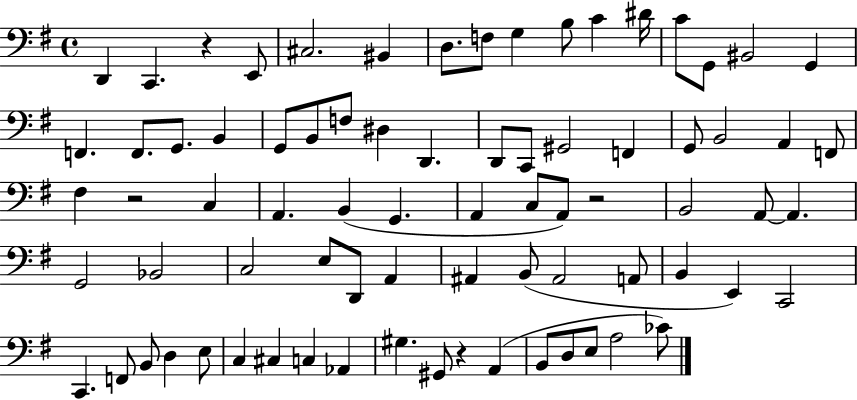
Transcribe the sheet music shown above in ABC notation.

X:1
T:
M:C
L:1/8
K:G clef=bass
D,,2 C,,3 z2 E,, | ^C,6 ^B,,2 | D,3/2 =F, G,2 B, C2 ^D/2 | C G,, ^B,,4 G,,2 |
=F,,3 =F,,3/2 G,,3/2 B,,2 | G,, B,, =F, ^D,2 =D,,3 | D,, C,, ^G,,4 =F,,2 | G,, B,,4 A,,2 =F,, |
F,2 z4 C,2 | A,,3 (B,,2 G,,3 | A,,2 C, A,,) z4 | B,,4 A,,- A,,3 |
G,,4 _B,,4 | C,4 E, D,, A,,2 | ^A,,2 (B,, ^A,,4 =A,, | B,,2 E,,2) C,,4 |
C,,3 =F,, B,, D,2 E, | C,2 ^C,2 =C,2 _A,,2 | ^G,3 ^G,, z2 (A,,2 | B,, D, E, A,4 _C) |]